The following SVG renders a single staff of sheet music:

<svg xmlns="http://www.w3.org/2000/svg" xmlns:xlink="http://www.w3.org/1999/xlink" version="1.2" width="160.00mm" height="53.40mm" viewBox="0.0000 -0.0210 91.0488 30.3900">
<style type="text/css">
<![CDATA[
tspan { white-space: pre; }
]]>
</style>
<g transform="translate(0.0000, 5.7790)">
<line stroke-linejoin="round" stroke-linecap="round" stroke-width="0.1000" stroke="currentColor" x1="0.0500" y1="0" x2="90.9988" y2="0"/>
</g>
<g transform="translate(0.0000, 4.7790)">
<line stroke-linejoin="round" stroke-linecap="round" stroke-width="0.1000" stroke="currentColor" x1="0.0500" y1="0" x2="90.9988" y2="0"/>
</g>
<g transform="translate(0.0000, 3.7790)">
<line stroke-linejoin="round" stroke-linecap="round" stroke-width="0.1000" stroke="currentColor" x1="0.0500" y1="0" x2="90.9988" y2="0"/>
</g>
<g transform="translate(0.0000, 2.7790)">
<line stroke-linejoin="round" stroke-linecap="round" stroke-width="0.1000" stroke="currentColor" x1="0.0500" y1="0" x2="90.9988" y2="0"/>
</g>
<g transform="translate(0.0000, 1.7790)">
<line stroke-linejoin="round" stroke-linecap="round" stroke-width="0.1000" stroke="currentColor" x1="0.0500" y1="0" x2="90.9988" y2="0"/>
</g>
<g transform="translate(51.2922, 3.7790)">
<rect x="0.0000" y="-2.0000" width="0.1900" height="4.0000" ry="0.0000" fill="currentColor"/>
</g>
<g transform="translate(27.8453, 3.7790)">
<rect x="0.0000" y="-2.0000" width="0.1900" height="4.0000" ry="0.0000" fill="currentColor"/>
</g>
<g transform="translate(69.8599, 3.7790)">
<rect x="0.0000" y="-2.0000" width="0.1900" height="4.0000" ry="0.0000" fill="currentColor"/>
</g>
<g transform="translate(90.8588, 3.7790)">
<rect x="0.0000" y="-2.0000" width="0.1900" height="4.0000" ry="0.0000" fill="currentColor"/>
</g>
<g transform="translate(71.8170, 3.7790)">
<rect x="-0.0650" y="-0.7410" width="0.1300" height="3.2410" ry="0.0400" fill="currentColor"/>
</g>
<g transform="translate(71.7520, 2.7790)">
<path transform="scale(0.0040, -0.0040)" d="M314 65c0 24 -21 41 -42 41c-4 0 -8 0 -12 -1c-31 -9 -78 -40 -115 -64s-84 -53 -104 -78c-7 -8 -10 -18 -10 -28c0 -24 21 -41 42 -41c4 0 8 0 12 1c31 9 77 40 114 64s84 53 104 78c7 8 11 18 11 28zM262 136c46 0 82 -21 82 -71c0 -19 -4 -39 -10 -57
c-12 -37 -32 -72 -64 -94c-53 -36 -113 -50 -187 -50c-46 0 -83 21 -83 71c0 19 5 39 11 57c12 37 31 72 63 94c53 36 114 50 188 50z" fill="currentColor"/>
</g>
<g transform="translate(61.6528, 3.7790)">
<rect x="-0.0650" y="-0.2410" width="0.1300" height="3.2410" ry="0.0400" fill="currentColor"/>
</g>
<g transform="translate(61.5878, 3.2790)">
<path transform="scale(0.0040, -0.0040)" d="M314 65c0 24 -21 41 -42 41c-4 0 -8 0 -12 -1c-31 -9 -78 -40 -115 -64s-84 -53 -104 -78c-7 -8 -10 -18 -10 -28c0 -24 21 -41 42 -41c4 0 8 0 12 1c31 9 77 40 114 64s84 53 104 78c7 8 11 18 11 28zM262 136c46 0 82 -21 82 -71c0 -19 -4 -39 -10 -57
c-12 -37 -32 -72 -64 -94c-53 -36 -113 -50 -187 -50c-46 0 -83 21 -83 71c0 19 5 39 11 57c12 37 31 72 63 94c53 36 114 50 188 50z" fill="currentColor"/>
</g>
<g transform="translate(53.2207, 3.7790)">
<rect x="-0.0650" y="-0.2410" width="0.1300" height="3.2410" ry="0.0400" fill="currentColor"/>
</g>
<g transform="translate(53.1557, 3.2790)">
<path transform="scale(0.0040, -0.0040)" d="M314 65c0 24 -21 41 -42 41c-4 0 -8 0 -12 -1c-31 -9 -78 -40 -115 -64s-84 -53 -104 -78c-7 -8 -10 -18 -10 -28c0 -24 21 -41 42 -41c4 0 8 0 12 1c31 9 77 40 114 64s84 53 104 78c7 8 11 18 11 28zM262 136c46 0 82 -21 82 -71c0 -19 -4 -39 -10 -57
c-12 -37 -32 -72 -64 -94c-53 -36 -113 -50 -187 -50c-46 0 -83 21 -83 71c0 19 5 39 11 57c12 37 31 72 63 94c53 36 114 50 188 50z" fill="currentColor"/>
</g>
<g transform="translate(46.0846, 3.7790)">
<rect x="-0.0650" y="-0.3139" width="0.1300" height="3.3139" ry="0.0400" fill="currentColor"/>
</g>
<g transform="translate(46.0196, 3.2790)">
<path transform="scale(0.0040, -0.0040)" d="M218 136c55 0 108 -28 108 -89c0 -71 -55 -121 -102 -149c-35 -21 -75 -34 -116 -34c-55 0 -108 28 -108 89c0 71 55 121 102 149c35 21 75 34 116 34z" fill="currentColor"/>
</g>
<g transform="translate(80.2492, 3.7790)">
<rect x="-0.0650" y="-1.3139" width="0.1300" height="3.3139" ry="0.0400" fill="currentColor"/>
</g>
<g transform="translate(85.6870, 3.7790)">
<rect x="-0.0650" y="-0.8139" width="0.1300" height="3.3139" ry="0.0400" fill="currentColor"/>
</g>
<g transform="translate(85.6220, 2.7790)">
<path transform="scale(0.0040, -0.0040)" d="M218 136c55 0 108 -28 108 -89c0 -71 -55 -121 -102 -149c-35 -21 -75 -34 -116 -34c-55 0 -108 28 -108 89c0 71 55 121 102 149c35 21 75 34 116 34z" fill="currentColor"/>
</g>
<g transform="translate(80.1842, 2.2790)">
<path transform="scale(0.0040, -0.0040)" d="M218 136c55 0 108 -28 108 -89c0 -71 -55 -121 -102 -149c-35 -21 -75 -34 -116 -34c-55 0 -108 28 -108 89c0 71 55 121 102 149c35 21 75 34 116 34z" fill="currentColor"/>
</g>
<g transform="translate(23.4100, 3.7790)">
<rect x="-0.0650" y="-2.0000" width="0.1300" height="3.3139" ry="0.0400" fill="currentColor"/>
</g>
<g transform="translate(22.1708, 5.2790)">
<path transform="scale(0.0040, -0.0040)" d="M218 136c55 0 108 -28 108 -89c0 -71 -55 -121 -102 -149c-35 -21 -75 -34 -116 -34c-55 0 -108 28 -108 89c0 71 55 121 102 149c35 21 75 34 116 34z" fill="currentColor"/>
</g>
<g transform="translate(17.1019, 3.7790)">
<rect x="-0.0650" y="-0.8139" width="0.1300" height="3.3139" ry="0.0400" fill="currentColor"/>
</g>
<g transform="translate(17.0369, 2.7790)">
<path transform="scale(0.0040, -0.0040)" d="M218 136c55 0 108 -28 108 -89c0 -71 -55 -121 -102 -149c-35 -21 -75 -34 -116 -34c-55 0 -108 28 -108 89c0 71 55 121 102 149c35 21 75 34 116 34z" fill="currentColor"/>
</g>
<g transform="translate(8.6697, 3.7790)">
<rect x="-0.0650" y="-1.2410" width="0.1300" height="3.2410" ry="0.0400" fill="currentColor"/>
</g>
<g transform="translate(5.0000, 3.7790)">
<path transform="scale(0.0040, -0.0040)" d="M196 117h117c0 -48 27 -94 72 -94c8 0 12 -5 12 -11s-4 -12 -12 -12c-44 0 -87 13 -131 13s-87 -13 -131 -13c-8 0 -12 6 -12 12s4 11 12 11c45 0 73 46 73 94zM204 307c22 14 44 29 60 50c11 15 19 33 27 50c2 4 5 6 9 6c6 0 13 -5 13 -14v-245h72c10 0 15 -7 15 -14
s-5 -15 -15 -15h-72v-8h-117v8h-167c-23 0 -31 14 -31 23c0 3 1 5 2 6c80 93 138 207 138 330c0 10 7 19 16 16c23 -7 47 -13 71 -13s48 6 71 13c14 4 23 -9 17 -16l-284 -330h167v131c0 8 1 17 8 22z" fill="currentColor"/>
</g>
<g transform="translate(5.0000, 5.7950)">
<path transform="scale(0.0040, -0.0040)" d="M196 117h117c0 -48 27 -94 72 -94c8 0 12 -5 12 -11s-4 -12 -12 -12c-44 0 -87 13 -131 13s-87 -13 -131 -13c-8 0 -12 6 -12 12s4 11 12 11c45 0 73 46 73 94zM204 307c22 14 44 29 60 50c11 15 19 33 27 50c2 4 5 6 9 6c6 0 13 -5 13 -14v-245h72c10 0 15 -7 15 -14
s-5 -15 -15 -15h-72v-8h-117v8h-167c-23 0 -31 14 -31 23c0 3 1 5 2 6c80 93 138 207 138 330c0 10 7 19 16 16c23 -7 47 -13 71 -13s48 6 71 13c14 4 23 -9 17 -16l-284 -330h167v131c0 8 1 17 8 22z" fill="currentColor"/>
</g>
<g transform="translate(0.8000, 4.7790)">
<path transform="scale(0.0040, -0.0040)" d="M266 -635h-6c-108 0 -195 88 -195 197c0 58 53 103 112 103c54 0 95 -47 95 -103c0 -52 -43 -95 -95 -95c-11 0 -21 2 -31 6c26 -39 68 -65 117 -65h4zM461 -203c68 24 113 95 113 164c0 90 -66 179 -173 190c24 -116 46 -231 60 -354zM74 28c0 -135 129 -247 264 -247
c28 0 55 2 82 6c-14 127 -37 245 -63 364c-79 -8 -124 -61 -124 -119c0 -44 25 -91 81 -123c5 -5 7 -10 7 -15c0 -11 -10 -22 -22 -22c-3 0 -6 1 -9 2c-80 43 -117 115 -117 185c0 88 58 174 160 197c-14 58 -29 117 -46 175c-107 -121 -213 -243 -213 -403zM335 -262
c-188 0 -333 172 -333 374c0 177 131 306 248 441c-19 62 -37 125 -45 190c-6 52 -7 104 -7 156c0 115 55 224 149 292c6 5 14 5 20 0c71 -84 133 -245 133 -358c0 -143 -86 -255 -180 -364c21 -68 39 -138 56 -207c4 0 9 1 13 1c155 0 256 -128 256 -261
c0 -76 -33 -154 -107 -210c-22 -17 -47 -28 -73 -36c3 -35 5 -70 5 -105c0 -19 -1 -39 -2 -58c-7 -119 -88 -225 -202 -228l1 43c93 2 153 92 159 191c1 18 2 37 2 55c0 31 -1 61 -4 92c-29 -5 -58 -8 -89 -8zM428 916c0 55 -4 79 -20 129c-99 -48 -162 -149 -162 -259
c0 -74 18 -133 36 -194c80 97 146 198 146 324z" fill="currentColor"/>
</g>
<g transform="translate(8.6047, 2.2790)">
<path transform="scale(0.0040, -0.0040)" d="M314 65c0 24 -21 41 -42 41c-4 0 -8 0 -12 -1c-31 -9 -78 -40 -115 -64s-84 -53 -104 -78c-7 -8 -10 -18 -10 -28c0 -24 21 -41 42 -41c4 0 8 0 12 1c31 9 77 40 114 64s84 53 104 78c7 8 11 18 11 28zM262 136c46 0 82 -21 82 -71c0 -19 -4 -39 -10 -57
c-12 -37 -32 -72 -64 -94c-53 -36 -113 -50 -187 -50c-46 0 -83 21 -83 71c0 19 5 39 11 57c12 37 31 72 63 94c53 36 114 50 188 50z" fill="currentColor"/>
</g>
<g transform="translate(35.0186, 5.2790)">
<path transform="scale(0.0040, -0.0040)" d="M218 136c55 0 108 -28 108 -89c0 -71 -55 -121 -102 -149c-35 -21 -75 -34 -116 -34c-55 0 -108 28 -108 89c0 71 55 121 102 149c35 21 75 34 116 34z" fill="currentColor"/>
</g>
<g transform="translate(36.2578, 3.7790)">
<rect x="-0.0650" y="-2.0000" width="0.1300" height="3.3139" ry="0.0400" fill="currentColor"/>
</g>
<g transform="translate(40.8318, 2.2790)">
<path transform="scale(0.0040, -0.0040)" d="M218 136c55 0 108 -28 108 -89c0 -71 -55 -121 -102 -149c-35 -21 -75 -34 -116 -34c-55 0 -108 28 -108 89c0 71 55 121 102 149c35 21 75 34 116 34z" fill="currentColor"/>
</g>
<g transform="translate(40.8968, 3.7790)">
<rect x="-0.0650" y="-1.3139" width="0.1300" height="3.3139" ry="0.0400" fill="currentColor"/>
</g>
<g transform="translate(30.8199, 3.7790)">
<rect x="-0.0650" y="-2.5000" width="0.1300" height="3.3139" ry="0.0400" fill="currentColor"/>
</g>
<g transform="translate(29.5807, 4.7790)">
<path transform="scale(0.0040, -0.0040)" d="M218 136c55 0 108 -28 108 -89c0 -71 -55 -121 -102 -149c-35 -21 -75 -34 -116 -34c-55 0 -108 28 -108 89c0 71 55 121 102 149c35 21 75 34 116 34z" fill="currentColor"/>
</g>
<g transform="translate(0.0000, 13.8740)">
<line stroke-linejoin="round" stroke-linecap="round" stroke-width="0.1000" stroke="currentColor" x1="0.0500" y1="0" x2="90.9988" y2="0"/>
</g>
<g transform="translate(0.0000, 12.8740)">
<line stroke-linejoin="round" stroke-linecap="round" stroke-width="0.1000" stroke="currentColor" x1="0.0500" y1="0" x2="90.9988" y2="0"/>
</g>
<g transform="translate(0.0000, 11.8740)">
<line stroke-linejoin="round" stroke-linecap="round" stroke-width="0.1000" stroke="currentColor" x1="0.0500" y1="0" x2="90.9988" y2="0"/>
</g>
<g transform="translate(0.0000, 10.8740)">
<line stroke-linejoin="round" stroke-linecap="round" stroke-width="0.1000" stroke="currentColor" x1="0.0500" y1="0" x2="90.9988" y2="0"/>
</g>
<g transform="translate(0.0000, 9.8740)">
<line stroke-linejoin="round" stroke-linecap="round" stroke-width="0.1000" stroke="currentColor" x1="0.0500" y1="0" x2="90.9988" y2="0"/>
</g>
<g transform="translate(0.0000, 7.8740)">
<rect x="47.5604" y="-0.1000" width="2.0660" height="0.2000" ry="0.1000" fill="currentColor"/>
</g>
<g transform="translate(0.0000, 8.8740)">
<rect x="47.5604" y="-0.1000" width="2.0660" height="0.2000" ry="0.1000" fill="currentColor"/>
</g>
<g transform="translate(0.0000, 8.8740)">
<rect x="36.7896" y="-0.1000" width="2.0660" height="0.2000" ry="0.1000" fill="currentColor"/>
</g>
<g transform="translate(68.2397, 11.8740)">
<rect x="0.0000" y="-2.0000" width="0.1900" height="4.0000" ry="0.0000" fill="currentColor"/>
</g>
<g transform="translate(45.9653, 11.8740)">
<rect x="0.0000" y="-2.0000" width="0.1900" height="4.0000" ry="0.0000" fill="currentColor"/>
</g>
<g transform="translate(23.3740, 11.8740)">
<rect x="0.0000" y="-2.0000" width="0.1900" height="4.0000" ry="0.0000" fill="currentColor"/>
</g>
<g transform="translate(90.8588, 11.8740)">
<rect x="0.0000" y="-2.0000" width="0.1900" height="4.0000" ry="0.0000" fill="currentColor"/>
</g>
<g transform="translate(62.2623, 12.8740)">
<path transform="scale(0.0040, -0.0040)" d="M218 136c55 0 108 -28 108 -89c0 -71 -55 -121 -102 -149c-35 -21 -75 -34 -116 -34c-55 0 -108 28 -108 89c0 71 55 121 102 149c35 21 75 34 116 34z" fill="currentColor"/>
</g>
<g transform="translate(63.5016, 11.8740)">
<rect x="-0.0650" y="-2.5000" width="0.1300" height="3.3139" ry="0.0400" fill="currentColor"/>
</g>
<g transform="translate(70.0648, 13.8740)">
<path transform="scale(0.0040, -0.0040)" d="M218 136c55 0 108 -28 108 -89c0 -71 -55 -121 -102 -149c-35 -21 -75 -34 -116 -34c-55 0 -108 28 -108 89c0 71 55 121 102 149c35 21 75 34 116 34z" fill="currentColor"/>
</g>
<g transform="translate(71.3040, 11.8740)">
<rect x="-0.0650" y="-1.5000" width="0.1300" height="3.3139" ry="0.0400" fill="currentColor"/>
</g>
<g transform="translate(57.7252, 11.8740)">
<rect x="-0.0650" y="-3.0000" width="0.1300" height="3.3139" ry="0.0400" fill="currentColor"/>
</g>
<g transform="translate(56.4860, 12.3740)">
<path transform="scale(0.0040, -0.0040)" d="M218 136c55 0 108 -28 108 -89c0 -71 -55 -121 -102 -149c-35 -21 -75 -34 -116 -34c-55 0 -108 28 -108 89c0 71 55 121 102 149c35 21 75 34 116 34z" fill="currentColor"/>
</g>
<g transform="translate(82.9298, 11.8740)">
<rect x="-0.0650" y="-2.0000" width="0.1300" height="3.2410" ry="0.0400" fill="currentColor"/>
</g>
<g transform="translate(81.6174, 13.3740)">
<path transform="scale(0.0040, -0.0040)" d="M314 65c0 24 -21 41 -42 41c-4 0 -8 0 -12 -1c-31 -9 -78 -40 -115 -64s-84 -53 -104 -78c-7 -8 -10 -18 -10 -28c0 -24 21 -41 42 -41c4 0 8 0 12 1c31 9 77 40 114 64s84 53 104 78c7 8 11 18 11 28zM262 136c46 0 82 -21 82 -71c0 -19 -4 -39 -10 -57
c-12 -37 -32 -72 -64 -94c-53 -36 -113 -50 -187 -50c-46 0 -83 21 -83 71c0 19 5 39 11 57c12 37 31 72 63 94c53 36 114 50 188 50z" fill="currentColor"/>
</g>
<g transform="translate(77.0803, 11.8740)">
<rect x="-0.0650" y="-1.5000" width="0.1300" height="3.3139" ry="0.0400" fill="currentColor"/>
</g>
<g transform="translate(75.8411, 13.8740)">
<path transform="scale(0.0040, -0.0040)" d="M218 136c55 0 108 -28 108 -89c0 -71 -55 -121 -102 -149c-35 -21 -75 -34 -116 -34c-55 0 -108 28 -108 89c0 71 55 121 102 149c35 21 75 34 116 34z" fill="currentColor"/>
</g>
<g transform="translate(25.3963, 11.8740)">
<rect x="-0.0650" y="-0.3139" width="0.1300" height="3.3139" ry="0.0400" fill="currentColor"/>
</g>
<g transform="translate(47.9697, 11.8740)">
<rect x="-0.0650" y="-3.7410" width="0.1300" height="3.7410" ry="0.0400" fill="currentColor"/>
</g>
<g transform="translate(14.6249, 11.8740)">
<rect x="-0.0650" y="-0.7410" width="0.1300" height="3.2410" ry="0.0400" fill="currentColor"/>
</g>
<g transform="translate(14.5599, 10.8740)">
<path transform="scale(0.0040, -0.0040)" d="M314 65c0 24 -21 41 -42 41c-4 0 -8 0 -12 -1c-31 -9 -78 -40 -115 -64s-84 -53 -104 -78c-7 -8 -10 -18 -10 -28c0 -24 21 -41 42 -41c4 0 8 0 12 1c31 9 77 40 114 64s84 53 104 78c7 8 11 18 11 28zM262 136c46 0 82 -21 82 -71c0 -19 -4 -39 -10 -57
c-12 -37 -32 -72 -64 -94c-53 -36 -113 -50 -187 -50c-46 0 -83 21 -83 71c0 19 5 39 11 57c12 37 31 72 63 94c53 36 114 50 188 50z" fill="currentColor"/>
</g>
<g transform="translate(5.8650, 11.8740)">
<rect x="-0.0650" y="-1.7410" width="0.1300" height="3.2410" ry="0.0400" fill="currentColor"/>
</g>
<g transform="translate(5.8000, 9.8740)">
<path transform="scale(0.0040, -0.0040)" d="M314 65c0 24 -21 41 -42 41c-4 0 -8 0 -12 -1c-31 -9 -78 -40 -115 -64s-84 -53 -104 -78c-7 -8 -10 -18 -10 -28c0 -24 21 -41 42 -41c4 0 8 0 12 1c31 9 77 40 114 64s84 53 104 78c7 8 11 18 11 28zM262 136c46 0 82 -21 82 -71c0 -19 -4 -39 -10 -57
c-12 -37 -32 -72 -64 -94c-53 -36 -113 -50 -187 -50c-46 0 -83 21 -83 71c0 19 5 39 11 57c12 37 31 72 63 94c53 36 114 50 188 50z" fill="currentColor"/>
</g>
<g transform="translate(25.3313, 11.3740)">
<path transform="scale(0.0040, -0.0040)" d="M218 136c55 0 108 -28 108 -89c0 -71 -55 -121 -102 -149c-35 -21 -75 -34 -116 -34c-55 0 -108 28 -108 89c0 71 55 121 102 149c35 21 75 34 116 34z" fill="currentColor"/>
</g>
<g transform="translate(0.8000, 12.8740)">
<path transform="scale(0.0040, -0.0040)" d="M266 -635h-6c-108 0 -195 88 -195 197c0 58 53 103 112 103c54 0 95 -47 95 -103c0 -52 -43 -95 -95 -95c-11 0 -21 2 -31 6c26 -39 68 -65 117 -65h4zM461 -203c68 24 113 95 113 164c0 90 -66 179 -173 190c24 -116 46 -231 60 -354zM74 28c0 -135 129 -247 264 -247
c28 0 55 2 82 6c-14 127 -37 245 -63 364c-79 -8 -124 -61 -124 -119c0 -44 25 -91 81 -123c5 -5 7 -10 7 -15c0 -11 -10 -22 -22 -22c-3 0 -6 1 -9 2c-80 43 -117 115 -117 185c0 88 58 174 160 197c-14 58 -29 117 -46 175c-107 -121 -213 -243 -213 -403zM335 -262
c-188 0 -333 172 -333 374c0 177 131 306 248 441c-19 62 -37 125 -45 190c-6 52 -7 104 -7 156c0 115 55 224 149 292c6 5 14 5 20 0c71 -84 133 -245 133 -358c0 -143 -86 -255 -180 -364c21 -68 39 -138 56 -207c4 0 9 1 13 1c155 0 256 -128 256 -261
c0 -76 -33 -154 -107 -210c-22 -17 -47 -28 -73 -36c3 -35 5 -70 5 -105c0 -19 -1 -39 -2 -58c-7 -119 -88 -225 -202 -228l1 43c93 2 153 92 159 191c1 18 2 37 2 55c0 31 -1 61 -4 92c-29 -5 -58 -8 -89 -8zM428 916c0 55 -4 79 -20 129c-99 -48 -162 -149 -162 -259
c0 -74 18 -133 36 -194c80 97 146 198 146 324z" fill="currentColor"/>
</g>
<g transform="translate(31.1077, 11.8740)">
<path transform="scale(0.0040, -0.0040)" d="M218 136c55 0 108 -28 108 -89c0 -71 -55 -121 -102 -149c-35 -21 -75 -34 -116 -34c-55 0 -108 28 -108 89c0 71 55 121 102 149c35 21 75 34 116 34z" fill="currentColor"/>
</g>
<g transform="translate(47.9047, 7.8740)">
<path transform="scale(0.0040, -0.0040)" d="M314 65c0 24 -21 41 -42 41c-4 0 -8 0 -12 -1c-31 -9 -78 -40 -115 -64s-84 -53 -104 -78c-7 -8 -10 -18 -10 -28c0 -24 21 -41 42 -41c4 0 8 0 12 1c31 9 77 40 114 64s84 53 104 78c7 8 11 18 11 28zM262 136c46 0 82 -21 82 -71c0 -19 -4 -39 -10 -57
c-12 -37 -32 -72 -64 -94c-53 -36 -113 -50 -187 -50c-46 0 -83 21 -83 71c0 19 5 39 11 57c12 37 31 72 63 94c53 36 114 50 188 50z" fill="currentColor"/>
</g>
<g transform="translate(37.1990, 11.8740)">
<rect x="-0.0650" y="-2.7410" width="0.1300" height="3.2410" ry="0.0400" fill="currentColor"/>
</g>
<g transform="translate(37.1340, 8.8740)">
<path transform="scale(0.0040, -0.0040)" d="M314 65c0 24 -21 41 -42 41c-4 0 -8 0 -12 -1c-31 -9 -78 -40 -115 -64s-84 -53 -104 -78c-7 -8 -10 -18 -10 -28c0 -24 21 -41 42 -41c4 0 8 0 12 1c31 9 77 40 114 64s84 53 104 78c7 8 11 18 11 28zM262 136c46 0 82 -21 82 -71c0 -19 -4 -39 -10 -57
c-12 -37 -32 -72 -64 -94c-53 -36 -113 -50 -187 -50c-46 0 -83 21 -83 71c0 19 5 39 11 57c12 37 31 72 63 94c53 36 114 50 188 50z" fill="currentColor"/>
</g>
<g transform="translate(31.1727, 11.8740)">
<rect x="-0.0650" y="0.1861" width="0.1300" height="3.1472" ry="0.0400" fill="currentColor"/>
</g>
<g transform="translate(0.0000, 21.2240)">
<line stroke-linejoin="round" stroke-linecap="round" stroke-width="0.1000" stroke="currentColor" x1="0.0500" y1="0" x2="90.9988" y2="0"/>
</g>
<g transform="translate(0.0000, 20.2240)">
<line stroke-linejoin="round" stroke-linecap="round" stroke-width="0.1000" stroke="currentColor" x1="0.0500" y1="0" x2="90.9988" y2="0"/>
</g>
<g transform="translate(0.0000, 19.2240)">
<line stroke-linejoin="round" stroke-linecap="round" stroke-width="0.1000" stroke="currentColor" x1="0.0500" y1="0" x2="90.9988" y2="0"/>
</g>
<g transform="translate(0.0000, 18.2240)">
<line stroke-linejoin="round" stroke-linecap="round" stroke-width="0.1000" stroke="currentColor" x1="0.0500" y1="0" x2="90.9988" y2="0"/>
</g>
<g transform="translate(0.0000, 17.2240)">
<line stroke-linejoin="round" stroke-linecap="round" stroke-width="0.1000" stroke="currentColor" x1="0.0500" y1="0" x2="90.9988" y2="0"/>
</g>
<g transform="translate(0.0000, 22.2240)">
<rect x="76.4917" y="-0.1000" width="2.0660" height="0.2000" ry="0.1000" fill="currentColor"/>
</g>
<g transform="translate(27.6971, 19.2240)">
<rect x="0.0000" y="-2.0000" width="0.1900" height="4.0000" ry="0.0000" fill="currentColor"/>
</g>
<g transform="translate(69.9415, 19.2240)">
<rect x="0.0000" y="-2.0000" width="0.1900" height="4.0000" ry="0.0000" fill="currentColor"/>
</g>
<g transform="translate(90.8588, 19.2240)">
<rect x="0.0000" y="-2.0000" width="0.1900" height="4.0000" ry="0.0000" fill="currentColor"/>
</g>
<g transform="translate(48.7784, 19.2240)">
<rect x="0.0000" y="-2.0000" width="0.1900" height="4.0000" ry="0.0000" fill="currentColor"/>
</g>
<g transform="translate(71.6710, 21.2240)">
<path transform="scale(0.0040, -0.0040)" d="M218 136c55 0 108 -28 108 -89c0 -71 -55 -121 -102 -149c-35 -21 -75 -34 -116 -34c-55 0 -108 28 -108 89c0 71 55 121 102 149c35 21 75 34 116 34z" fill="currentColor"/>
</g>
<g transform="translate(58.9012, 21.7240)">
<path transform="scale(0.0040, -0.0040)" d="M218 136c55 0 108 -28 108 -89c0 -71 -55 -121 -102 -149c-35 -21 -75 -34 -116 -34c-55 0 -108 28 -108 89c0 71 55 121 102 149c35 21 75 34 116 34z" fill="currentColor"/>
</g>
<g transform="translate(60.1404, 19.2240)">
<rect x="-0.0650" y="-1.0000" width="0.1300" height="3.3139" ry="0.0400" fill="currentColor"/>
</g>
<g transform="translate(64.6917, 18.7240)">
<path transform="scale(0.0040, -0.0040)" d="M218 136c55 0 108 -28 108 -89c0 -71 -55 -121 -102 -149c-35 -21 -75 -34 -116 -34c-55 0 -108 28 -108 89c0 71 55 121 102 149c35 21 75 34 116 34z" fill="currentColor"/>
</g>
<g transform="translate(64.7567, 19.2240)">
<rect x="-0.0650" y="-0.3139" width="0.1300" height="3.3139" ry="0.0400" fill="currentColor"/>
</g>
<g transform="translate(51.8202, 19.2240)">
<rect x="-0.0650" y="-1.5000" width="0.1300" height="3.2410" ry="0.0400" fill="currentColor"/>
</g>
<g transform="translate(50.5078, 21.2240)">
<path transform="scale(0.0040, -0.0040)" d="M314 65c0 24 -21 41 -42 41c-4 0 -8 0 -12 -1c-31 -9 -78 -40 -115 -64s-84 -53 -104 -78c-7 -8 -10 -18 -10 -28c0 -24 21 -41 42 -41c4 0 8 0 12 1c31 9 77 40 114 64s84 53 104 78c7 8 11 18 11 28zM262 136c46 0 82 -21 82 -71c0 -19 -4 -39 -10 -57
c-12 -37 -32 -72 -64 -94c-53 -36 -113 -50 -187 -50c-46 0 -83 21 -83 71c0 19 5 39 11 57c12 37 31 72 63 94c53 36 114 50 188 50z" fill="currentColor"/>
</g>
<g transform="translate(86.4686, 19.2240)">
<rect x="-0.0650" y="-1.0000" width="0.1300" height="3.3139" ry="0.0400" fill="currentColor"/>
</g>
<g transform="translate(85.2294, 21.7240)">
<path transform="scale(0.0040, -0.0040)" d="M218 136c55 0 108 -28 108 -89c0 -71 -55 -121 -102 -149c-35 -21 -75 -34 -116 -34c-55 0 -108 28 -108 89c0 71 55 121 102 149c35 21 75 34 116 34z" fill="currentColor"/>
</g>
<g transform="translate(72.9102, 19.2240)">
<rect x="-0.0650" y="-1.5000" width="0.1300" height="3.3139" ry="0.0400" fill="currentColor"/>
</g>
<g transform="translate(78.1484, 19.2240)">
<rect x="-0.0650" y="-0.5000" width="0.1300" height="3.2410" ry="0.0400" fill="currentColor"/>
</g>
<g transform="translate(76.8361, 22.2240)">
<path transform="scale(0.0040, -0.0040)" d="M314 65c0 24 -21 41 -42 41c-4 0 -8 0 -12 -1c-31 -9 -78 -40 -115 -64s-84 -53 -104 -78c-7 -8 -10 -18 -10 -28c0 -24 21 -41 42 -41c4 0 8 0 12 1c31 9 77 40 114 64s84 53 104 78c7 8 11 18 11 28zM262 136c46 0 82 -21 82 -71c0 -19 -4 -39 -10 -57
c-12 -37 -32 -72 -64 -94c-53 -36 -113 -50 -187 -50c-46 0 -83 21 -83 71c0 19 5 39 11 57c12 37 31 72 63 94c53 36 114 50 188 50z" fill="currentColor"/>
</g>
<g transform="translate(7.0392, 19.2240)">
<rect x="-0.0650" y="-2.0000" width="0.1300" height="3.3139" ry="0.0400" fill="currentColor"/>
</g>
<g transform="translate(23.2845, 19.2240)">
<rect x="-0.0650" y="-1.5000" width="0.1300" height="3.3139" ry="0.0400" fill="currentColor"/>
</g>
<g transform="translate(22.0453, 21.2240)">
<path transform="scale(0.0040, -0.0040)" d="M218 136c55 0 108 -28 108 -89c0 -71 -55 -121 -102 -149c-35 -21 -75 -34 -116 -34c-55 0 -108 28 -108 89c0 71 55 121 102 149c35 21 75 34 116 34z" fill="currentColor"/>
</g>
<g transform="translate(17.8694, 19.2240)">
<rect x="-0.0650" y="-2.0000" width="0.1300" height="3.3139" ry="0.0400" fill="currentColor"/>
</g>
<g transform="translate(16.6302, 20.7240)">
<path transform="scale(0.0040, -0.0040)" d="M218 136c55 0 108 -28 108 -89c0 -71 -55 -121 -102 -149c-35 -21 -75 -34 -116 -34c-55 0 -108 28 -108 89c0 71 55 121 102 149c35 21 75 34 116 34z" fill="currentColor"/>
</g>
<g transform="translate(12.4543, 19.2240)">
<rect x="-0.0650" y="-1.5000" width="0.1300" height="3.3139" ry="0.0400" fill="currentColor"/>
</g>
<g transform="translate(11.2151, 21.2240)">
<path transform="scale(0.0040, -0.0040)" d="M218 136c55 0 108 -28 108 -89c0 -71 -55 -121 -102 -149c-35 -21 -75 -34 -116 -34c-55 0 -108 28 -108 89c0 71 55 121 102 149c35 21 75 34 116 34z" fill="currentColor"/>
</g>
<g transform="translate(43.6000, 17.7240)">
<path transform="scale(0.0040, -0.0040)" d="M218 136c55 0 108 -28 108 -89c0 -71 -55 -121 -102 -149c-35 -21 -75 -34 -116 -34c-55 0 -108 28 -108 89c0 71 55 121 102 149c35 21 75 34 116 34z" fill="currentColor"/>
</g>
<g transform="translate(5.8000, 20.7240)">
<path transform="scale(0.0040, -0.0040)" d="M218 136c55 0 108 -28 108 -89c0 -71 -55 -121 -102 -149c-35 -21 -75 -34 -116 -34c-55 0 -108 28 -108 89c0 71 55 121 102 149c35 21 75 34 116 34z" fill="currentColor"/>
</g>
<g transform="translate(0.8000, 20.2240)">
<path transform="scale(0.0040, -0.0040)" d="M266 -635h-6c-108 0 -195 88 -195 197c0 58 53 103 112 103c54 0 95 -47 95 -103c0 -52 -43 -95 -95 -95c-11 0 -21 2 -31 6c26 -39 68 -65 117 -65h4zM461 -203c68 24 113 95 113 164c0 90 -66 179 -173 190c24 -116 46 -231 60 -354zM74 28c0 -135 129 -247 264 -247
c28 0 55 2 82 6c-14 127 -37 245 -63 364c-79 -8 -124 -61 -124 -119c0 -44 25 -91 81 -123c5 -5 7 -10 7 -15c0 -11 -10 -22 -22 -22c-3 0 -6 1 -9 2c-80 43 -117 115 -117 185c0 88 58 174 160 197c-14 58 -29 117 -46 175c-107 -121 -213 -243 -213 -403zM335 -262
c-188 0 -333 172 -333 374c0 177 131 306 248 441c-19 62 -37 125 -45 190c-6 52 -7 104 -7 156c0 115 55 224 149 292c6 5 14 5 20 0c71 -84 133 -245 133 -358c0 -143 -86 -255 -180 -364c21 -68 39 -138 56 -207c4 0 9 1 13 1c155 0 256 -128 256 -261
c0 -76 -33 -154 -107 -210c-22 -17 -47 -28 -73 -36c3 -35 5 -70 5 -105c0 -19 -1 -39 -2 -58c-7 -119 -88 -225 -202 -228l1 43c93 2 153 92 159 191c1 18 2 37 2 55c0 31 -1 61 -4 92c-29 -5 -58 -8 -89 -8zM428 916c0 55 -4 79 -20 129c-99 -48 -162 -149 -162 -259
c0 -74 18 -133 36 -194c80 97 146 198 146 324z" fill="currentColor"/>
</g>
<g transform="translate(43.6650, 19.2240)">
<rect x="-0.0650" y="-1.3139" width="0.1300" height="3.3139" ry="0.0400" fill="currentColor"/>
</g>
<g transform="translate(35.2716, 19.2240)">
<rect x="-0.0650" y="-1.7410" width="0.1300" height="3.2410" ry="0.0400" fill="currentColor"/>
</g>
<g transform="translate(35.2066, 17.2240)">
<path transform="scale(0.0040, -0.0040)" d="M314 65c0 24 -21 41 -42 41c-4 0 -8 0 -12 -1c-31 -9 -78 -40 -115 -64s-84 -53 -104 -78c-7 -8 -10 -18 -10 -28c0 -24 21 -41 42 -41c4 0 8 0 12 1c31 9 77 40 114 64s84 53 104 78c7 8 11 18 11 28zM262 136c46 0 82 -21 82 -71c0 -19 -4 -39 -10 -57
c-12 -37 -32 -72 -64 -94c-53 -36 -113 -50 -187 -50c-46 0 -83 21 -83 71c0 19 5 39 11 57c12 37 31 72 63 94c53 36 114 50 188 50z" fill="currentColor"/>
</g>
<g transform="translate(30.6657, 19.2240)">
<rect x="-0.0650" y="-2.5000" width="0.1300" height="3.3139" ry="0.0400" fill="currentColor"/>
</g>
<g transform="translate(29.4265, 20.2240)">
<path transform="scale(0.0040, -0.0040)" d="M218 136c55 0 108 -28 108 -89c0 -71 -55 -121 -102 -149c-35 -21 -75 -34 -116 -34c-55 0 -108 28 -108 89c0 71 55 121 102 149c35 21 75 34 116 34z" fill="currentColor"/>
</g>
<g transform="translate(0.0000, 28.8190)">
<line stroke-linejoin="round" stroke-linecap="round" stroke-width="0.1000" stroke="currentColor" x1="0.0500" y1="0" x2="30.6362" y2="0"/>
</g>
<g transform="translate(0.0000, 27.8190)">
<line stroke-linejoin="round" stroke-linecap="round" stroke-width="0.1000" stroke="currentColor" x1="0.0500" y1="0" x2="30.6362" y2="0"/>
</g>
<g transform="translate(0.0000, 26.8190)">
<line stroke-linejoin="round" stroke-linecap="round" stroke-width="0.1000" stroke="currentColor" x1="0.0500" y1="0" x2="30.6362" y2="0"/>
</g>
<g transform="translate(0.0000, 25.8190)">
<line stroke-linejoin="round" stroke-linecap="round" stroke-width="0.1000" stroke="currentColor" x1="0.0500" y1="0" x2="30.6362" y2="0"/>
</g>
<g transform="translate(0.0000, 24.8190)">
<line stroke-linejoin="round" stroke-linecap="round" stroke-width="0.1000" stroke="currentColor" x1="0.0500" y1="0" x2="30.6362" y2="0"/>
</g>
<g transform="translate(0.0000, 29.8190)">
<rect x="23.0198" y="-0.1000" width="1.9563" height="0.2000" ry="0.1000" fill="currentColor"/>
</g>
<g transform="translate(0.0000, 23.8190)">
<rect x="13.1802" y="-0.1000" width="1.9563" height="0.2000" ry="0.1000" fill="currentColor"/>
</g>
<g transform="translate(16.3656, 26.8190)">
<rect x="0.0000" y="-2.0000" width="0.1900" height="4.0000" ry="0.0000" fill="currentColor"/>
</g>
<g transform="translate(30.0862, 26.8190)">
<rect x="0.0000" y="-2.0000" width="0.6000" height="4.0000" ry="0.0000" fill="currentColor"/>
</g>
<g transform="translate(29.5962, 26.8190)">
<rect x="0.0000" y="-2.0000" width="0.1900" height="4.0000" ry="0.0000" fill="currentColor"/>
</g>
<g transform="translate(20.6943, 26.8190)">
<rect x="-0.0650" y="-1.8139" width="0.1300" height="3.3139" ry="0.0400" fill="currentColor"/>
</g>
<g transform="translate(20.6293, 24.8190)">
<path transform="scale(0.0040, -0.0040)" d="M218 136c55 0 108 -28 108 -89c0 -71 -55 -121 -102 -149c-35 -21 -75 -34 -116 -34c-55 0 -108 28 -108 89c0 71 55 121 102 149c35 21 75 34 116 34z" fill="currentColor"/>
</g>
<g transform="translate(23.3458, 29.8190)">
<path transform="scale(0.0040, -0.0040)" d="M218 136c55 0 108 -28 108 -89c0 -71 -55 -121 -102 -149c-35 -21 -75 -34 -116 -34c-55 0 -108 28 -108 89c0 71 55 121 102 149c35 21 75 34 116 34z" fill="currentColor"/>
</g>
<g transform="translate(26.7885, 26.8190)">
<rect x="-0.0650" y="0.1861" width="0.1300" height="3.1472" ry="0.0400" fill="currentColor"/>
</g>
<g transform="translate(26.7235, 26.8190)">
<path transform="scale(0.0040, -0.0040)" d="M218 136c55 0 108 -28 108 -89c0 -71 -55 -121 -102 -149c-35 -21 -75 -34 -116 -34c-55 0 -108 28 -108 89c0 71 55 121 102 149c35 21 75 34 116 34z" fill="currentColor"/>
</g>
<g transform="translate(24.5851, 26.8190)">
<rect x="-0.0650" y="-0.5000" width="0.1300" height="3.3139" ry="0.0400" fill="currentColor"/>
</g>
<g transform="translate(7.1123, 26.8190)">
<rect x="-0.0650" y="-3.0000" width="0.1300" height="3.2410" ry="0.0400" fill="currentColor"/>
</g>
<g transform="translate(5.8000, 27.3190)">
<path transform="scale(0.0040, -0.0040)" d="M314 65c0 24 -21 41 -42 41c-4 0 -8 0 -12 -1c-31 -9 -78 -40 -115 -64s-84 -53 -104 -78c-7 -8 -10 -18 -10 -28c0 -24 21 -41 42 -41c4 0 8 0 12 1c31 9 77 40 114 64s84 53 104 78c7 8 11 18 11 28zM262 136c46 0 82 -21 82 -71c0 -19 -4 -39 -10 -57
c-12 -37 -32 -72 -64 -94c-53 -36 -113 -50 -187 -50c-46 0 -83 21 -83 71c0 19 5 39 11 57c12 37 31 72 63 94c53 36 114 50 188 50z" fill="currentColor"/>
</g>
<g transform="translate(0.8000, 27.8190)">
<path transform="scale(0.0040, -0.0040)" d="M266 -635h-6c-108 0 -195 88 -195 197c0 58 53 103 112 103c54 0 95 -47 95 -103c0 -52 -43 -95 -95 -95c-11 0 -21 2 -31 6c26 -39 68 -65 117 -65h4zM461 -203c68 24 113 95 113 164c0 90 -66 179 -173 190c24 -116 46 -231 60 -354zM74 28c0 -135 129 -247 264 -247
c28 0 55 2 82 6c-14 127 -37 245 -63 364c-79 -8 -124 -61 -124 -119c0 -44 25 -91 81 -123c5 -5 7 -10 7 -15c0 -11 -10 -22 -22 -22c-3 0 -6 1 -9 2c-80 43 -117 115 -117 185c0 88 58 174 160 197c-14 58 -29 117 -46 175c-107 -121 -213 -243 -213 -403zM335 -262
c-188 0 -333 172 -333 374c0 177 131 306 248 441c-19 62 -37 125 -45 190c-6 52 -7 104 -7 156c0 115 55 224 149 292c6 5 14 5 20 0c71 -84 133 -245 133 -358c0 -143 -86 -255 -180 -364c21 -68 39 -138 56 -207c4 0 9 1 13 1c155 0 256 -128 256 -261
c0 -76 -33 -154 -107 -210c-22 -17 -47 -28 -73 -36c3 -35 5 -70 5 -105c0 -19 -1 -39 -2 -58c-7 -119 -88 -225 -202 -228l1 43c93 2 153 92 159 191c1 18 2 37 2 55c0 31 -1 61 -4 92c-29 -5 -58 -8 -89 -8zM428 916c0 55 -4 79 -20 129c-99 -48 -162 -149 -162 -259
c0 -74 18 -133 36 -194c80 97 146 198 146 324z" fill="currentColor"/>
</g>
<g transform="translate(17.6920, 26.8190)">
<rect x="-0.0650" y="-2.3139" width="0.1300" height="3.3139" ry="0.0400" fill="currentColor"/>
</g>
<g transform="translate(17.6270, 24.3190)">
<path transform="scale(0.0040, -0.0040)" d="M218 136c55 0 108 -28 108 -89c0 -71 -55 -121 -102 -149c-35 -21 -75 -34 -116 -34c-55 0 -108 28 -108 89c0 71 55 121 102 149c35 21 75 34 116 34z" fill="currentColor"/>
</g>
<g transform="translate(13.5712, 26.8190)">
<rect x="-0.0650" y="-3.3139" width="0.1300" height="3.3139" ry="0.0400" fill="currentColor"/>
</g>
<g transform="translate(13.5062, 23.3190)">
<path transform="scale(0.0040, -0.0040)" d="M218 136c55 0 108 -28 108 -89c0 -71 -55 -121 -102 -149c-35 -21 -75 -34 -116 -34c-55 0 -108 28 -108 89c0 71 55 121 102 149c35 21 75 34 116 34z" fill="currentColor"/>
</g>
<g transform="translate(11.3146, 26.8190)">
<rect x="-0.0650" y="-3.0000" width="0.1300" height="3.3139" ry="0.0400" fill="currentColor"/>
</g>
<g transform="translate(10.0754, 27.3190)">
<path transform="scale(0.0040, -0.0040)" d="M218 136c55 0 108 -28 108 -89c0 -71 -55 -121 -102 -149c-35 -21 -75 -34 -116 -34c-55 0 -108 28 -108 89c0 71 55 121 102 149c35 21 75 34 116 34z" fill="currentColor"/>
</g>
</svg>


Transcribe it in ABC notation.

X:1
T:
M:4/4
L:1/8
K:C
e4 d2 F2 | G2 F2 e2 c2 | c4 c4 | d4 e2 d2 |
f4 d4 | c2 B2 a4 | c'4 A2 G2 | E2 E2 F4 |
F2 E2 F2 E2 | G2 f4 e2 | E4 D2 c2 | E2 C4 D2 |
A4 A2 b2 | g2 f2 C2 B2 |]